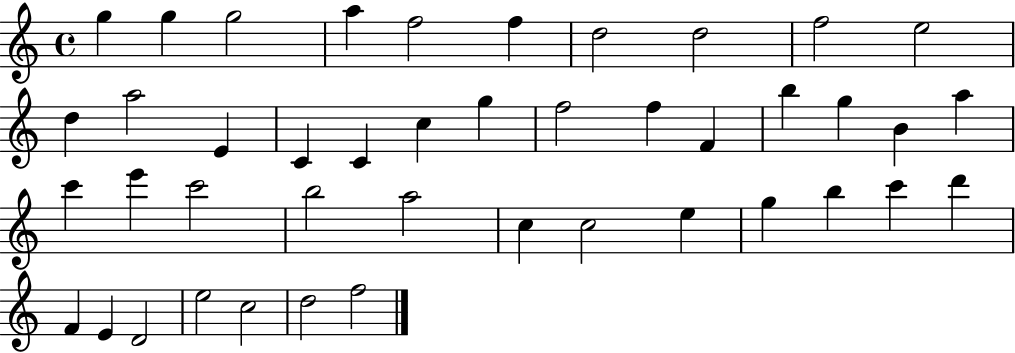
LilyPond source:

{
  \clef treble
  \time 4/4
  \defaultTimeSignature
  \key c \major
  g''4 g''4 g''2 | a''4 f''2 f''4 | d''2 d''2 | f''2 e''2 | \break d''4 a''2 e'4 | c'4 c'4 c''4 g''4 | f''2 f''4 f'4 | b''4 g''4 b'4 a''4 | \break c'''4 e'''4 c'''2 | b''2 a''2 | c''4 c''2 e''4 | g''4 b''4 c'''4 d'''4 | \break f'4 e'4 d'2 | e''2 c''2 | d''2 f''2 | \bar "|."
}